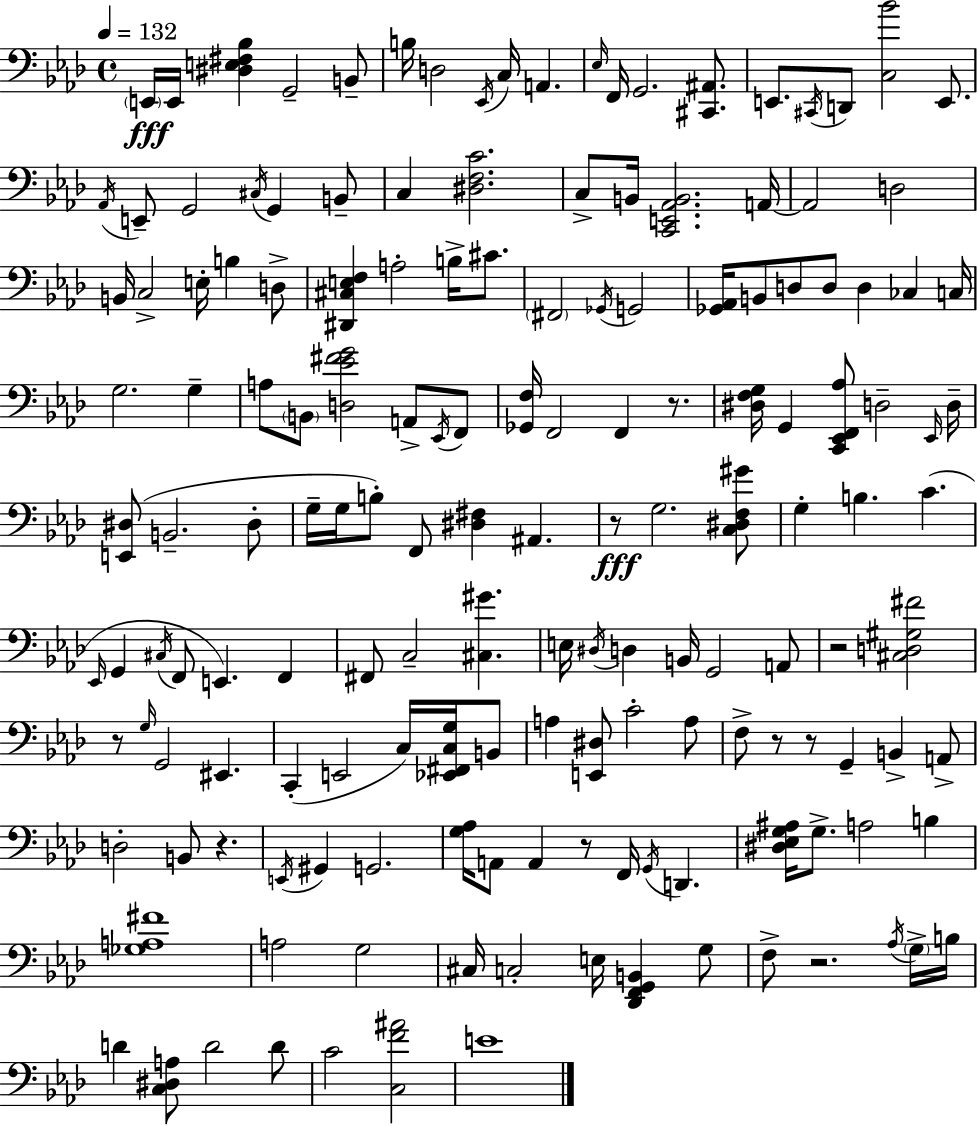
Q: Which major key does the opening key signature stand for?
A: Ab major